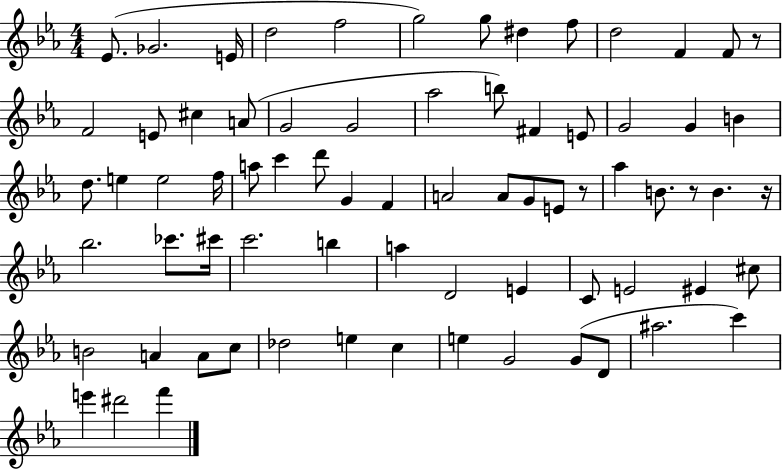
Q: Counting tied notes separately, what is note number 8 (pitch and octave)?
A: D#5